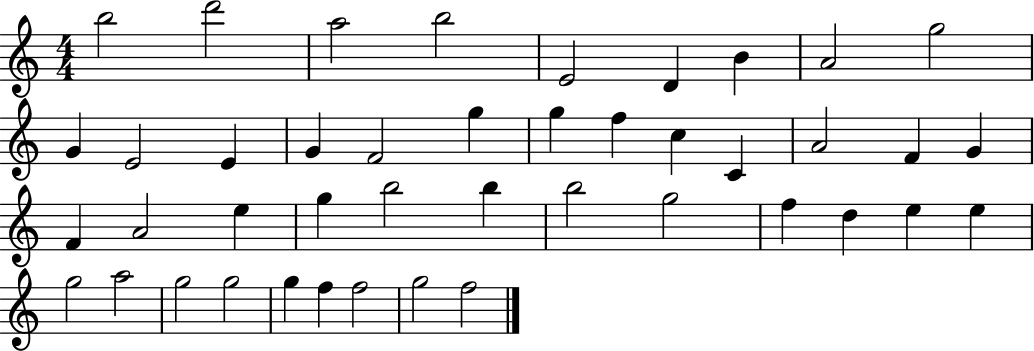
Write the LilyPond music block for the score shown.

{
  \clef treble
  \numericTimeSignature
  \time 4/4
  \key c \major
  b''2 d'''2 | a''2 b''2 | e'2 d'4 b'4 | a'2 g''2 | \break g'4 e'2 e'4 | g'4 f'2 g''4 | g''4 f''4 c''4 c'4 | a'2 f'4 g'4 | \break f'4 a'2 e''4 | g''4 b''2 b''4 | b''2 g''2 | f''4 d''4 e''4 e''4 | \break g''2 a''2 | g''2 g''2 | g''4 f''4 f''2 | g''2 f''2 | \break \bar "|."
}